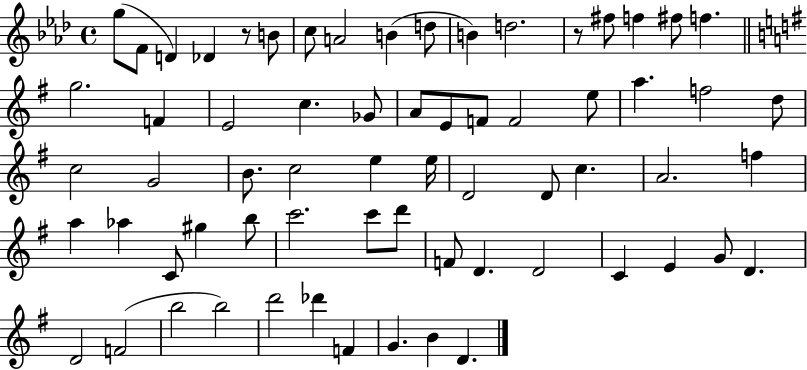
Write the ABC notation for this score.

X:1
T:
M:C
L:1/8
K:Ab
(g F =D2) _D2 z =B | c =A4 (=B2 =d | =B2) =d6 | z ^f =f2 ^f =f3 ||
K:G
g6 =F2 | E4 c3 _G | A E =F =F4 e | a3 =f4 d |
c4 G4 | B3/2 c4 e2 e/2 | D4 D c3 | A6 =f2 |
a2 _a2 C ^g2 b | c'6 c' d' | =F D3 D4 | C2 E2 G D3 |
D4 (=F4 | b4 b4) | d'4 _d'2 =F2 | G3 B2 D3 |]